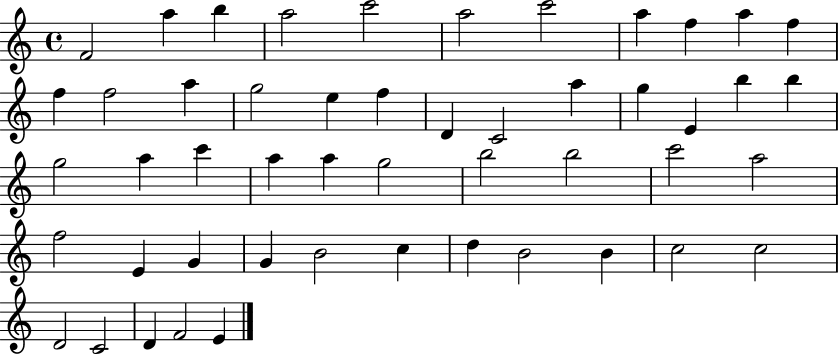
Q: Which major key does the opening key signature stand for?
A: C major